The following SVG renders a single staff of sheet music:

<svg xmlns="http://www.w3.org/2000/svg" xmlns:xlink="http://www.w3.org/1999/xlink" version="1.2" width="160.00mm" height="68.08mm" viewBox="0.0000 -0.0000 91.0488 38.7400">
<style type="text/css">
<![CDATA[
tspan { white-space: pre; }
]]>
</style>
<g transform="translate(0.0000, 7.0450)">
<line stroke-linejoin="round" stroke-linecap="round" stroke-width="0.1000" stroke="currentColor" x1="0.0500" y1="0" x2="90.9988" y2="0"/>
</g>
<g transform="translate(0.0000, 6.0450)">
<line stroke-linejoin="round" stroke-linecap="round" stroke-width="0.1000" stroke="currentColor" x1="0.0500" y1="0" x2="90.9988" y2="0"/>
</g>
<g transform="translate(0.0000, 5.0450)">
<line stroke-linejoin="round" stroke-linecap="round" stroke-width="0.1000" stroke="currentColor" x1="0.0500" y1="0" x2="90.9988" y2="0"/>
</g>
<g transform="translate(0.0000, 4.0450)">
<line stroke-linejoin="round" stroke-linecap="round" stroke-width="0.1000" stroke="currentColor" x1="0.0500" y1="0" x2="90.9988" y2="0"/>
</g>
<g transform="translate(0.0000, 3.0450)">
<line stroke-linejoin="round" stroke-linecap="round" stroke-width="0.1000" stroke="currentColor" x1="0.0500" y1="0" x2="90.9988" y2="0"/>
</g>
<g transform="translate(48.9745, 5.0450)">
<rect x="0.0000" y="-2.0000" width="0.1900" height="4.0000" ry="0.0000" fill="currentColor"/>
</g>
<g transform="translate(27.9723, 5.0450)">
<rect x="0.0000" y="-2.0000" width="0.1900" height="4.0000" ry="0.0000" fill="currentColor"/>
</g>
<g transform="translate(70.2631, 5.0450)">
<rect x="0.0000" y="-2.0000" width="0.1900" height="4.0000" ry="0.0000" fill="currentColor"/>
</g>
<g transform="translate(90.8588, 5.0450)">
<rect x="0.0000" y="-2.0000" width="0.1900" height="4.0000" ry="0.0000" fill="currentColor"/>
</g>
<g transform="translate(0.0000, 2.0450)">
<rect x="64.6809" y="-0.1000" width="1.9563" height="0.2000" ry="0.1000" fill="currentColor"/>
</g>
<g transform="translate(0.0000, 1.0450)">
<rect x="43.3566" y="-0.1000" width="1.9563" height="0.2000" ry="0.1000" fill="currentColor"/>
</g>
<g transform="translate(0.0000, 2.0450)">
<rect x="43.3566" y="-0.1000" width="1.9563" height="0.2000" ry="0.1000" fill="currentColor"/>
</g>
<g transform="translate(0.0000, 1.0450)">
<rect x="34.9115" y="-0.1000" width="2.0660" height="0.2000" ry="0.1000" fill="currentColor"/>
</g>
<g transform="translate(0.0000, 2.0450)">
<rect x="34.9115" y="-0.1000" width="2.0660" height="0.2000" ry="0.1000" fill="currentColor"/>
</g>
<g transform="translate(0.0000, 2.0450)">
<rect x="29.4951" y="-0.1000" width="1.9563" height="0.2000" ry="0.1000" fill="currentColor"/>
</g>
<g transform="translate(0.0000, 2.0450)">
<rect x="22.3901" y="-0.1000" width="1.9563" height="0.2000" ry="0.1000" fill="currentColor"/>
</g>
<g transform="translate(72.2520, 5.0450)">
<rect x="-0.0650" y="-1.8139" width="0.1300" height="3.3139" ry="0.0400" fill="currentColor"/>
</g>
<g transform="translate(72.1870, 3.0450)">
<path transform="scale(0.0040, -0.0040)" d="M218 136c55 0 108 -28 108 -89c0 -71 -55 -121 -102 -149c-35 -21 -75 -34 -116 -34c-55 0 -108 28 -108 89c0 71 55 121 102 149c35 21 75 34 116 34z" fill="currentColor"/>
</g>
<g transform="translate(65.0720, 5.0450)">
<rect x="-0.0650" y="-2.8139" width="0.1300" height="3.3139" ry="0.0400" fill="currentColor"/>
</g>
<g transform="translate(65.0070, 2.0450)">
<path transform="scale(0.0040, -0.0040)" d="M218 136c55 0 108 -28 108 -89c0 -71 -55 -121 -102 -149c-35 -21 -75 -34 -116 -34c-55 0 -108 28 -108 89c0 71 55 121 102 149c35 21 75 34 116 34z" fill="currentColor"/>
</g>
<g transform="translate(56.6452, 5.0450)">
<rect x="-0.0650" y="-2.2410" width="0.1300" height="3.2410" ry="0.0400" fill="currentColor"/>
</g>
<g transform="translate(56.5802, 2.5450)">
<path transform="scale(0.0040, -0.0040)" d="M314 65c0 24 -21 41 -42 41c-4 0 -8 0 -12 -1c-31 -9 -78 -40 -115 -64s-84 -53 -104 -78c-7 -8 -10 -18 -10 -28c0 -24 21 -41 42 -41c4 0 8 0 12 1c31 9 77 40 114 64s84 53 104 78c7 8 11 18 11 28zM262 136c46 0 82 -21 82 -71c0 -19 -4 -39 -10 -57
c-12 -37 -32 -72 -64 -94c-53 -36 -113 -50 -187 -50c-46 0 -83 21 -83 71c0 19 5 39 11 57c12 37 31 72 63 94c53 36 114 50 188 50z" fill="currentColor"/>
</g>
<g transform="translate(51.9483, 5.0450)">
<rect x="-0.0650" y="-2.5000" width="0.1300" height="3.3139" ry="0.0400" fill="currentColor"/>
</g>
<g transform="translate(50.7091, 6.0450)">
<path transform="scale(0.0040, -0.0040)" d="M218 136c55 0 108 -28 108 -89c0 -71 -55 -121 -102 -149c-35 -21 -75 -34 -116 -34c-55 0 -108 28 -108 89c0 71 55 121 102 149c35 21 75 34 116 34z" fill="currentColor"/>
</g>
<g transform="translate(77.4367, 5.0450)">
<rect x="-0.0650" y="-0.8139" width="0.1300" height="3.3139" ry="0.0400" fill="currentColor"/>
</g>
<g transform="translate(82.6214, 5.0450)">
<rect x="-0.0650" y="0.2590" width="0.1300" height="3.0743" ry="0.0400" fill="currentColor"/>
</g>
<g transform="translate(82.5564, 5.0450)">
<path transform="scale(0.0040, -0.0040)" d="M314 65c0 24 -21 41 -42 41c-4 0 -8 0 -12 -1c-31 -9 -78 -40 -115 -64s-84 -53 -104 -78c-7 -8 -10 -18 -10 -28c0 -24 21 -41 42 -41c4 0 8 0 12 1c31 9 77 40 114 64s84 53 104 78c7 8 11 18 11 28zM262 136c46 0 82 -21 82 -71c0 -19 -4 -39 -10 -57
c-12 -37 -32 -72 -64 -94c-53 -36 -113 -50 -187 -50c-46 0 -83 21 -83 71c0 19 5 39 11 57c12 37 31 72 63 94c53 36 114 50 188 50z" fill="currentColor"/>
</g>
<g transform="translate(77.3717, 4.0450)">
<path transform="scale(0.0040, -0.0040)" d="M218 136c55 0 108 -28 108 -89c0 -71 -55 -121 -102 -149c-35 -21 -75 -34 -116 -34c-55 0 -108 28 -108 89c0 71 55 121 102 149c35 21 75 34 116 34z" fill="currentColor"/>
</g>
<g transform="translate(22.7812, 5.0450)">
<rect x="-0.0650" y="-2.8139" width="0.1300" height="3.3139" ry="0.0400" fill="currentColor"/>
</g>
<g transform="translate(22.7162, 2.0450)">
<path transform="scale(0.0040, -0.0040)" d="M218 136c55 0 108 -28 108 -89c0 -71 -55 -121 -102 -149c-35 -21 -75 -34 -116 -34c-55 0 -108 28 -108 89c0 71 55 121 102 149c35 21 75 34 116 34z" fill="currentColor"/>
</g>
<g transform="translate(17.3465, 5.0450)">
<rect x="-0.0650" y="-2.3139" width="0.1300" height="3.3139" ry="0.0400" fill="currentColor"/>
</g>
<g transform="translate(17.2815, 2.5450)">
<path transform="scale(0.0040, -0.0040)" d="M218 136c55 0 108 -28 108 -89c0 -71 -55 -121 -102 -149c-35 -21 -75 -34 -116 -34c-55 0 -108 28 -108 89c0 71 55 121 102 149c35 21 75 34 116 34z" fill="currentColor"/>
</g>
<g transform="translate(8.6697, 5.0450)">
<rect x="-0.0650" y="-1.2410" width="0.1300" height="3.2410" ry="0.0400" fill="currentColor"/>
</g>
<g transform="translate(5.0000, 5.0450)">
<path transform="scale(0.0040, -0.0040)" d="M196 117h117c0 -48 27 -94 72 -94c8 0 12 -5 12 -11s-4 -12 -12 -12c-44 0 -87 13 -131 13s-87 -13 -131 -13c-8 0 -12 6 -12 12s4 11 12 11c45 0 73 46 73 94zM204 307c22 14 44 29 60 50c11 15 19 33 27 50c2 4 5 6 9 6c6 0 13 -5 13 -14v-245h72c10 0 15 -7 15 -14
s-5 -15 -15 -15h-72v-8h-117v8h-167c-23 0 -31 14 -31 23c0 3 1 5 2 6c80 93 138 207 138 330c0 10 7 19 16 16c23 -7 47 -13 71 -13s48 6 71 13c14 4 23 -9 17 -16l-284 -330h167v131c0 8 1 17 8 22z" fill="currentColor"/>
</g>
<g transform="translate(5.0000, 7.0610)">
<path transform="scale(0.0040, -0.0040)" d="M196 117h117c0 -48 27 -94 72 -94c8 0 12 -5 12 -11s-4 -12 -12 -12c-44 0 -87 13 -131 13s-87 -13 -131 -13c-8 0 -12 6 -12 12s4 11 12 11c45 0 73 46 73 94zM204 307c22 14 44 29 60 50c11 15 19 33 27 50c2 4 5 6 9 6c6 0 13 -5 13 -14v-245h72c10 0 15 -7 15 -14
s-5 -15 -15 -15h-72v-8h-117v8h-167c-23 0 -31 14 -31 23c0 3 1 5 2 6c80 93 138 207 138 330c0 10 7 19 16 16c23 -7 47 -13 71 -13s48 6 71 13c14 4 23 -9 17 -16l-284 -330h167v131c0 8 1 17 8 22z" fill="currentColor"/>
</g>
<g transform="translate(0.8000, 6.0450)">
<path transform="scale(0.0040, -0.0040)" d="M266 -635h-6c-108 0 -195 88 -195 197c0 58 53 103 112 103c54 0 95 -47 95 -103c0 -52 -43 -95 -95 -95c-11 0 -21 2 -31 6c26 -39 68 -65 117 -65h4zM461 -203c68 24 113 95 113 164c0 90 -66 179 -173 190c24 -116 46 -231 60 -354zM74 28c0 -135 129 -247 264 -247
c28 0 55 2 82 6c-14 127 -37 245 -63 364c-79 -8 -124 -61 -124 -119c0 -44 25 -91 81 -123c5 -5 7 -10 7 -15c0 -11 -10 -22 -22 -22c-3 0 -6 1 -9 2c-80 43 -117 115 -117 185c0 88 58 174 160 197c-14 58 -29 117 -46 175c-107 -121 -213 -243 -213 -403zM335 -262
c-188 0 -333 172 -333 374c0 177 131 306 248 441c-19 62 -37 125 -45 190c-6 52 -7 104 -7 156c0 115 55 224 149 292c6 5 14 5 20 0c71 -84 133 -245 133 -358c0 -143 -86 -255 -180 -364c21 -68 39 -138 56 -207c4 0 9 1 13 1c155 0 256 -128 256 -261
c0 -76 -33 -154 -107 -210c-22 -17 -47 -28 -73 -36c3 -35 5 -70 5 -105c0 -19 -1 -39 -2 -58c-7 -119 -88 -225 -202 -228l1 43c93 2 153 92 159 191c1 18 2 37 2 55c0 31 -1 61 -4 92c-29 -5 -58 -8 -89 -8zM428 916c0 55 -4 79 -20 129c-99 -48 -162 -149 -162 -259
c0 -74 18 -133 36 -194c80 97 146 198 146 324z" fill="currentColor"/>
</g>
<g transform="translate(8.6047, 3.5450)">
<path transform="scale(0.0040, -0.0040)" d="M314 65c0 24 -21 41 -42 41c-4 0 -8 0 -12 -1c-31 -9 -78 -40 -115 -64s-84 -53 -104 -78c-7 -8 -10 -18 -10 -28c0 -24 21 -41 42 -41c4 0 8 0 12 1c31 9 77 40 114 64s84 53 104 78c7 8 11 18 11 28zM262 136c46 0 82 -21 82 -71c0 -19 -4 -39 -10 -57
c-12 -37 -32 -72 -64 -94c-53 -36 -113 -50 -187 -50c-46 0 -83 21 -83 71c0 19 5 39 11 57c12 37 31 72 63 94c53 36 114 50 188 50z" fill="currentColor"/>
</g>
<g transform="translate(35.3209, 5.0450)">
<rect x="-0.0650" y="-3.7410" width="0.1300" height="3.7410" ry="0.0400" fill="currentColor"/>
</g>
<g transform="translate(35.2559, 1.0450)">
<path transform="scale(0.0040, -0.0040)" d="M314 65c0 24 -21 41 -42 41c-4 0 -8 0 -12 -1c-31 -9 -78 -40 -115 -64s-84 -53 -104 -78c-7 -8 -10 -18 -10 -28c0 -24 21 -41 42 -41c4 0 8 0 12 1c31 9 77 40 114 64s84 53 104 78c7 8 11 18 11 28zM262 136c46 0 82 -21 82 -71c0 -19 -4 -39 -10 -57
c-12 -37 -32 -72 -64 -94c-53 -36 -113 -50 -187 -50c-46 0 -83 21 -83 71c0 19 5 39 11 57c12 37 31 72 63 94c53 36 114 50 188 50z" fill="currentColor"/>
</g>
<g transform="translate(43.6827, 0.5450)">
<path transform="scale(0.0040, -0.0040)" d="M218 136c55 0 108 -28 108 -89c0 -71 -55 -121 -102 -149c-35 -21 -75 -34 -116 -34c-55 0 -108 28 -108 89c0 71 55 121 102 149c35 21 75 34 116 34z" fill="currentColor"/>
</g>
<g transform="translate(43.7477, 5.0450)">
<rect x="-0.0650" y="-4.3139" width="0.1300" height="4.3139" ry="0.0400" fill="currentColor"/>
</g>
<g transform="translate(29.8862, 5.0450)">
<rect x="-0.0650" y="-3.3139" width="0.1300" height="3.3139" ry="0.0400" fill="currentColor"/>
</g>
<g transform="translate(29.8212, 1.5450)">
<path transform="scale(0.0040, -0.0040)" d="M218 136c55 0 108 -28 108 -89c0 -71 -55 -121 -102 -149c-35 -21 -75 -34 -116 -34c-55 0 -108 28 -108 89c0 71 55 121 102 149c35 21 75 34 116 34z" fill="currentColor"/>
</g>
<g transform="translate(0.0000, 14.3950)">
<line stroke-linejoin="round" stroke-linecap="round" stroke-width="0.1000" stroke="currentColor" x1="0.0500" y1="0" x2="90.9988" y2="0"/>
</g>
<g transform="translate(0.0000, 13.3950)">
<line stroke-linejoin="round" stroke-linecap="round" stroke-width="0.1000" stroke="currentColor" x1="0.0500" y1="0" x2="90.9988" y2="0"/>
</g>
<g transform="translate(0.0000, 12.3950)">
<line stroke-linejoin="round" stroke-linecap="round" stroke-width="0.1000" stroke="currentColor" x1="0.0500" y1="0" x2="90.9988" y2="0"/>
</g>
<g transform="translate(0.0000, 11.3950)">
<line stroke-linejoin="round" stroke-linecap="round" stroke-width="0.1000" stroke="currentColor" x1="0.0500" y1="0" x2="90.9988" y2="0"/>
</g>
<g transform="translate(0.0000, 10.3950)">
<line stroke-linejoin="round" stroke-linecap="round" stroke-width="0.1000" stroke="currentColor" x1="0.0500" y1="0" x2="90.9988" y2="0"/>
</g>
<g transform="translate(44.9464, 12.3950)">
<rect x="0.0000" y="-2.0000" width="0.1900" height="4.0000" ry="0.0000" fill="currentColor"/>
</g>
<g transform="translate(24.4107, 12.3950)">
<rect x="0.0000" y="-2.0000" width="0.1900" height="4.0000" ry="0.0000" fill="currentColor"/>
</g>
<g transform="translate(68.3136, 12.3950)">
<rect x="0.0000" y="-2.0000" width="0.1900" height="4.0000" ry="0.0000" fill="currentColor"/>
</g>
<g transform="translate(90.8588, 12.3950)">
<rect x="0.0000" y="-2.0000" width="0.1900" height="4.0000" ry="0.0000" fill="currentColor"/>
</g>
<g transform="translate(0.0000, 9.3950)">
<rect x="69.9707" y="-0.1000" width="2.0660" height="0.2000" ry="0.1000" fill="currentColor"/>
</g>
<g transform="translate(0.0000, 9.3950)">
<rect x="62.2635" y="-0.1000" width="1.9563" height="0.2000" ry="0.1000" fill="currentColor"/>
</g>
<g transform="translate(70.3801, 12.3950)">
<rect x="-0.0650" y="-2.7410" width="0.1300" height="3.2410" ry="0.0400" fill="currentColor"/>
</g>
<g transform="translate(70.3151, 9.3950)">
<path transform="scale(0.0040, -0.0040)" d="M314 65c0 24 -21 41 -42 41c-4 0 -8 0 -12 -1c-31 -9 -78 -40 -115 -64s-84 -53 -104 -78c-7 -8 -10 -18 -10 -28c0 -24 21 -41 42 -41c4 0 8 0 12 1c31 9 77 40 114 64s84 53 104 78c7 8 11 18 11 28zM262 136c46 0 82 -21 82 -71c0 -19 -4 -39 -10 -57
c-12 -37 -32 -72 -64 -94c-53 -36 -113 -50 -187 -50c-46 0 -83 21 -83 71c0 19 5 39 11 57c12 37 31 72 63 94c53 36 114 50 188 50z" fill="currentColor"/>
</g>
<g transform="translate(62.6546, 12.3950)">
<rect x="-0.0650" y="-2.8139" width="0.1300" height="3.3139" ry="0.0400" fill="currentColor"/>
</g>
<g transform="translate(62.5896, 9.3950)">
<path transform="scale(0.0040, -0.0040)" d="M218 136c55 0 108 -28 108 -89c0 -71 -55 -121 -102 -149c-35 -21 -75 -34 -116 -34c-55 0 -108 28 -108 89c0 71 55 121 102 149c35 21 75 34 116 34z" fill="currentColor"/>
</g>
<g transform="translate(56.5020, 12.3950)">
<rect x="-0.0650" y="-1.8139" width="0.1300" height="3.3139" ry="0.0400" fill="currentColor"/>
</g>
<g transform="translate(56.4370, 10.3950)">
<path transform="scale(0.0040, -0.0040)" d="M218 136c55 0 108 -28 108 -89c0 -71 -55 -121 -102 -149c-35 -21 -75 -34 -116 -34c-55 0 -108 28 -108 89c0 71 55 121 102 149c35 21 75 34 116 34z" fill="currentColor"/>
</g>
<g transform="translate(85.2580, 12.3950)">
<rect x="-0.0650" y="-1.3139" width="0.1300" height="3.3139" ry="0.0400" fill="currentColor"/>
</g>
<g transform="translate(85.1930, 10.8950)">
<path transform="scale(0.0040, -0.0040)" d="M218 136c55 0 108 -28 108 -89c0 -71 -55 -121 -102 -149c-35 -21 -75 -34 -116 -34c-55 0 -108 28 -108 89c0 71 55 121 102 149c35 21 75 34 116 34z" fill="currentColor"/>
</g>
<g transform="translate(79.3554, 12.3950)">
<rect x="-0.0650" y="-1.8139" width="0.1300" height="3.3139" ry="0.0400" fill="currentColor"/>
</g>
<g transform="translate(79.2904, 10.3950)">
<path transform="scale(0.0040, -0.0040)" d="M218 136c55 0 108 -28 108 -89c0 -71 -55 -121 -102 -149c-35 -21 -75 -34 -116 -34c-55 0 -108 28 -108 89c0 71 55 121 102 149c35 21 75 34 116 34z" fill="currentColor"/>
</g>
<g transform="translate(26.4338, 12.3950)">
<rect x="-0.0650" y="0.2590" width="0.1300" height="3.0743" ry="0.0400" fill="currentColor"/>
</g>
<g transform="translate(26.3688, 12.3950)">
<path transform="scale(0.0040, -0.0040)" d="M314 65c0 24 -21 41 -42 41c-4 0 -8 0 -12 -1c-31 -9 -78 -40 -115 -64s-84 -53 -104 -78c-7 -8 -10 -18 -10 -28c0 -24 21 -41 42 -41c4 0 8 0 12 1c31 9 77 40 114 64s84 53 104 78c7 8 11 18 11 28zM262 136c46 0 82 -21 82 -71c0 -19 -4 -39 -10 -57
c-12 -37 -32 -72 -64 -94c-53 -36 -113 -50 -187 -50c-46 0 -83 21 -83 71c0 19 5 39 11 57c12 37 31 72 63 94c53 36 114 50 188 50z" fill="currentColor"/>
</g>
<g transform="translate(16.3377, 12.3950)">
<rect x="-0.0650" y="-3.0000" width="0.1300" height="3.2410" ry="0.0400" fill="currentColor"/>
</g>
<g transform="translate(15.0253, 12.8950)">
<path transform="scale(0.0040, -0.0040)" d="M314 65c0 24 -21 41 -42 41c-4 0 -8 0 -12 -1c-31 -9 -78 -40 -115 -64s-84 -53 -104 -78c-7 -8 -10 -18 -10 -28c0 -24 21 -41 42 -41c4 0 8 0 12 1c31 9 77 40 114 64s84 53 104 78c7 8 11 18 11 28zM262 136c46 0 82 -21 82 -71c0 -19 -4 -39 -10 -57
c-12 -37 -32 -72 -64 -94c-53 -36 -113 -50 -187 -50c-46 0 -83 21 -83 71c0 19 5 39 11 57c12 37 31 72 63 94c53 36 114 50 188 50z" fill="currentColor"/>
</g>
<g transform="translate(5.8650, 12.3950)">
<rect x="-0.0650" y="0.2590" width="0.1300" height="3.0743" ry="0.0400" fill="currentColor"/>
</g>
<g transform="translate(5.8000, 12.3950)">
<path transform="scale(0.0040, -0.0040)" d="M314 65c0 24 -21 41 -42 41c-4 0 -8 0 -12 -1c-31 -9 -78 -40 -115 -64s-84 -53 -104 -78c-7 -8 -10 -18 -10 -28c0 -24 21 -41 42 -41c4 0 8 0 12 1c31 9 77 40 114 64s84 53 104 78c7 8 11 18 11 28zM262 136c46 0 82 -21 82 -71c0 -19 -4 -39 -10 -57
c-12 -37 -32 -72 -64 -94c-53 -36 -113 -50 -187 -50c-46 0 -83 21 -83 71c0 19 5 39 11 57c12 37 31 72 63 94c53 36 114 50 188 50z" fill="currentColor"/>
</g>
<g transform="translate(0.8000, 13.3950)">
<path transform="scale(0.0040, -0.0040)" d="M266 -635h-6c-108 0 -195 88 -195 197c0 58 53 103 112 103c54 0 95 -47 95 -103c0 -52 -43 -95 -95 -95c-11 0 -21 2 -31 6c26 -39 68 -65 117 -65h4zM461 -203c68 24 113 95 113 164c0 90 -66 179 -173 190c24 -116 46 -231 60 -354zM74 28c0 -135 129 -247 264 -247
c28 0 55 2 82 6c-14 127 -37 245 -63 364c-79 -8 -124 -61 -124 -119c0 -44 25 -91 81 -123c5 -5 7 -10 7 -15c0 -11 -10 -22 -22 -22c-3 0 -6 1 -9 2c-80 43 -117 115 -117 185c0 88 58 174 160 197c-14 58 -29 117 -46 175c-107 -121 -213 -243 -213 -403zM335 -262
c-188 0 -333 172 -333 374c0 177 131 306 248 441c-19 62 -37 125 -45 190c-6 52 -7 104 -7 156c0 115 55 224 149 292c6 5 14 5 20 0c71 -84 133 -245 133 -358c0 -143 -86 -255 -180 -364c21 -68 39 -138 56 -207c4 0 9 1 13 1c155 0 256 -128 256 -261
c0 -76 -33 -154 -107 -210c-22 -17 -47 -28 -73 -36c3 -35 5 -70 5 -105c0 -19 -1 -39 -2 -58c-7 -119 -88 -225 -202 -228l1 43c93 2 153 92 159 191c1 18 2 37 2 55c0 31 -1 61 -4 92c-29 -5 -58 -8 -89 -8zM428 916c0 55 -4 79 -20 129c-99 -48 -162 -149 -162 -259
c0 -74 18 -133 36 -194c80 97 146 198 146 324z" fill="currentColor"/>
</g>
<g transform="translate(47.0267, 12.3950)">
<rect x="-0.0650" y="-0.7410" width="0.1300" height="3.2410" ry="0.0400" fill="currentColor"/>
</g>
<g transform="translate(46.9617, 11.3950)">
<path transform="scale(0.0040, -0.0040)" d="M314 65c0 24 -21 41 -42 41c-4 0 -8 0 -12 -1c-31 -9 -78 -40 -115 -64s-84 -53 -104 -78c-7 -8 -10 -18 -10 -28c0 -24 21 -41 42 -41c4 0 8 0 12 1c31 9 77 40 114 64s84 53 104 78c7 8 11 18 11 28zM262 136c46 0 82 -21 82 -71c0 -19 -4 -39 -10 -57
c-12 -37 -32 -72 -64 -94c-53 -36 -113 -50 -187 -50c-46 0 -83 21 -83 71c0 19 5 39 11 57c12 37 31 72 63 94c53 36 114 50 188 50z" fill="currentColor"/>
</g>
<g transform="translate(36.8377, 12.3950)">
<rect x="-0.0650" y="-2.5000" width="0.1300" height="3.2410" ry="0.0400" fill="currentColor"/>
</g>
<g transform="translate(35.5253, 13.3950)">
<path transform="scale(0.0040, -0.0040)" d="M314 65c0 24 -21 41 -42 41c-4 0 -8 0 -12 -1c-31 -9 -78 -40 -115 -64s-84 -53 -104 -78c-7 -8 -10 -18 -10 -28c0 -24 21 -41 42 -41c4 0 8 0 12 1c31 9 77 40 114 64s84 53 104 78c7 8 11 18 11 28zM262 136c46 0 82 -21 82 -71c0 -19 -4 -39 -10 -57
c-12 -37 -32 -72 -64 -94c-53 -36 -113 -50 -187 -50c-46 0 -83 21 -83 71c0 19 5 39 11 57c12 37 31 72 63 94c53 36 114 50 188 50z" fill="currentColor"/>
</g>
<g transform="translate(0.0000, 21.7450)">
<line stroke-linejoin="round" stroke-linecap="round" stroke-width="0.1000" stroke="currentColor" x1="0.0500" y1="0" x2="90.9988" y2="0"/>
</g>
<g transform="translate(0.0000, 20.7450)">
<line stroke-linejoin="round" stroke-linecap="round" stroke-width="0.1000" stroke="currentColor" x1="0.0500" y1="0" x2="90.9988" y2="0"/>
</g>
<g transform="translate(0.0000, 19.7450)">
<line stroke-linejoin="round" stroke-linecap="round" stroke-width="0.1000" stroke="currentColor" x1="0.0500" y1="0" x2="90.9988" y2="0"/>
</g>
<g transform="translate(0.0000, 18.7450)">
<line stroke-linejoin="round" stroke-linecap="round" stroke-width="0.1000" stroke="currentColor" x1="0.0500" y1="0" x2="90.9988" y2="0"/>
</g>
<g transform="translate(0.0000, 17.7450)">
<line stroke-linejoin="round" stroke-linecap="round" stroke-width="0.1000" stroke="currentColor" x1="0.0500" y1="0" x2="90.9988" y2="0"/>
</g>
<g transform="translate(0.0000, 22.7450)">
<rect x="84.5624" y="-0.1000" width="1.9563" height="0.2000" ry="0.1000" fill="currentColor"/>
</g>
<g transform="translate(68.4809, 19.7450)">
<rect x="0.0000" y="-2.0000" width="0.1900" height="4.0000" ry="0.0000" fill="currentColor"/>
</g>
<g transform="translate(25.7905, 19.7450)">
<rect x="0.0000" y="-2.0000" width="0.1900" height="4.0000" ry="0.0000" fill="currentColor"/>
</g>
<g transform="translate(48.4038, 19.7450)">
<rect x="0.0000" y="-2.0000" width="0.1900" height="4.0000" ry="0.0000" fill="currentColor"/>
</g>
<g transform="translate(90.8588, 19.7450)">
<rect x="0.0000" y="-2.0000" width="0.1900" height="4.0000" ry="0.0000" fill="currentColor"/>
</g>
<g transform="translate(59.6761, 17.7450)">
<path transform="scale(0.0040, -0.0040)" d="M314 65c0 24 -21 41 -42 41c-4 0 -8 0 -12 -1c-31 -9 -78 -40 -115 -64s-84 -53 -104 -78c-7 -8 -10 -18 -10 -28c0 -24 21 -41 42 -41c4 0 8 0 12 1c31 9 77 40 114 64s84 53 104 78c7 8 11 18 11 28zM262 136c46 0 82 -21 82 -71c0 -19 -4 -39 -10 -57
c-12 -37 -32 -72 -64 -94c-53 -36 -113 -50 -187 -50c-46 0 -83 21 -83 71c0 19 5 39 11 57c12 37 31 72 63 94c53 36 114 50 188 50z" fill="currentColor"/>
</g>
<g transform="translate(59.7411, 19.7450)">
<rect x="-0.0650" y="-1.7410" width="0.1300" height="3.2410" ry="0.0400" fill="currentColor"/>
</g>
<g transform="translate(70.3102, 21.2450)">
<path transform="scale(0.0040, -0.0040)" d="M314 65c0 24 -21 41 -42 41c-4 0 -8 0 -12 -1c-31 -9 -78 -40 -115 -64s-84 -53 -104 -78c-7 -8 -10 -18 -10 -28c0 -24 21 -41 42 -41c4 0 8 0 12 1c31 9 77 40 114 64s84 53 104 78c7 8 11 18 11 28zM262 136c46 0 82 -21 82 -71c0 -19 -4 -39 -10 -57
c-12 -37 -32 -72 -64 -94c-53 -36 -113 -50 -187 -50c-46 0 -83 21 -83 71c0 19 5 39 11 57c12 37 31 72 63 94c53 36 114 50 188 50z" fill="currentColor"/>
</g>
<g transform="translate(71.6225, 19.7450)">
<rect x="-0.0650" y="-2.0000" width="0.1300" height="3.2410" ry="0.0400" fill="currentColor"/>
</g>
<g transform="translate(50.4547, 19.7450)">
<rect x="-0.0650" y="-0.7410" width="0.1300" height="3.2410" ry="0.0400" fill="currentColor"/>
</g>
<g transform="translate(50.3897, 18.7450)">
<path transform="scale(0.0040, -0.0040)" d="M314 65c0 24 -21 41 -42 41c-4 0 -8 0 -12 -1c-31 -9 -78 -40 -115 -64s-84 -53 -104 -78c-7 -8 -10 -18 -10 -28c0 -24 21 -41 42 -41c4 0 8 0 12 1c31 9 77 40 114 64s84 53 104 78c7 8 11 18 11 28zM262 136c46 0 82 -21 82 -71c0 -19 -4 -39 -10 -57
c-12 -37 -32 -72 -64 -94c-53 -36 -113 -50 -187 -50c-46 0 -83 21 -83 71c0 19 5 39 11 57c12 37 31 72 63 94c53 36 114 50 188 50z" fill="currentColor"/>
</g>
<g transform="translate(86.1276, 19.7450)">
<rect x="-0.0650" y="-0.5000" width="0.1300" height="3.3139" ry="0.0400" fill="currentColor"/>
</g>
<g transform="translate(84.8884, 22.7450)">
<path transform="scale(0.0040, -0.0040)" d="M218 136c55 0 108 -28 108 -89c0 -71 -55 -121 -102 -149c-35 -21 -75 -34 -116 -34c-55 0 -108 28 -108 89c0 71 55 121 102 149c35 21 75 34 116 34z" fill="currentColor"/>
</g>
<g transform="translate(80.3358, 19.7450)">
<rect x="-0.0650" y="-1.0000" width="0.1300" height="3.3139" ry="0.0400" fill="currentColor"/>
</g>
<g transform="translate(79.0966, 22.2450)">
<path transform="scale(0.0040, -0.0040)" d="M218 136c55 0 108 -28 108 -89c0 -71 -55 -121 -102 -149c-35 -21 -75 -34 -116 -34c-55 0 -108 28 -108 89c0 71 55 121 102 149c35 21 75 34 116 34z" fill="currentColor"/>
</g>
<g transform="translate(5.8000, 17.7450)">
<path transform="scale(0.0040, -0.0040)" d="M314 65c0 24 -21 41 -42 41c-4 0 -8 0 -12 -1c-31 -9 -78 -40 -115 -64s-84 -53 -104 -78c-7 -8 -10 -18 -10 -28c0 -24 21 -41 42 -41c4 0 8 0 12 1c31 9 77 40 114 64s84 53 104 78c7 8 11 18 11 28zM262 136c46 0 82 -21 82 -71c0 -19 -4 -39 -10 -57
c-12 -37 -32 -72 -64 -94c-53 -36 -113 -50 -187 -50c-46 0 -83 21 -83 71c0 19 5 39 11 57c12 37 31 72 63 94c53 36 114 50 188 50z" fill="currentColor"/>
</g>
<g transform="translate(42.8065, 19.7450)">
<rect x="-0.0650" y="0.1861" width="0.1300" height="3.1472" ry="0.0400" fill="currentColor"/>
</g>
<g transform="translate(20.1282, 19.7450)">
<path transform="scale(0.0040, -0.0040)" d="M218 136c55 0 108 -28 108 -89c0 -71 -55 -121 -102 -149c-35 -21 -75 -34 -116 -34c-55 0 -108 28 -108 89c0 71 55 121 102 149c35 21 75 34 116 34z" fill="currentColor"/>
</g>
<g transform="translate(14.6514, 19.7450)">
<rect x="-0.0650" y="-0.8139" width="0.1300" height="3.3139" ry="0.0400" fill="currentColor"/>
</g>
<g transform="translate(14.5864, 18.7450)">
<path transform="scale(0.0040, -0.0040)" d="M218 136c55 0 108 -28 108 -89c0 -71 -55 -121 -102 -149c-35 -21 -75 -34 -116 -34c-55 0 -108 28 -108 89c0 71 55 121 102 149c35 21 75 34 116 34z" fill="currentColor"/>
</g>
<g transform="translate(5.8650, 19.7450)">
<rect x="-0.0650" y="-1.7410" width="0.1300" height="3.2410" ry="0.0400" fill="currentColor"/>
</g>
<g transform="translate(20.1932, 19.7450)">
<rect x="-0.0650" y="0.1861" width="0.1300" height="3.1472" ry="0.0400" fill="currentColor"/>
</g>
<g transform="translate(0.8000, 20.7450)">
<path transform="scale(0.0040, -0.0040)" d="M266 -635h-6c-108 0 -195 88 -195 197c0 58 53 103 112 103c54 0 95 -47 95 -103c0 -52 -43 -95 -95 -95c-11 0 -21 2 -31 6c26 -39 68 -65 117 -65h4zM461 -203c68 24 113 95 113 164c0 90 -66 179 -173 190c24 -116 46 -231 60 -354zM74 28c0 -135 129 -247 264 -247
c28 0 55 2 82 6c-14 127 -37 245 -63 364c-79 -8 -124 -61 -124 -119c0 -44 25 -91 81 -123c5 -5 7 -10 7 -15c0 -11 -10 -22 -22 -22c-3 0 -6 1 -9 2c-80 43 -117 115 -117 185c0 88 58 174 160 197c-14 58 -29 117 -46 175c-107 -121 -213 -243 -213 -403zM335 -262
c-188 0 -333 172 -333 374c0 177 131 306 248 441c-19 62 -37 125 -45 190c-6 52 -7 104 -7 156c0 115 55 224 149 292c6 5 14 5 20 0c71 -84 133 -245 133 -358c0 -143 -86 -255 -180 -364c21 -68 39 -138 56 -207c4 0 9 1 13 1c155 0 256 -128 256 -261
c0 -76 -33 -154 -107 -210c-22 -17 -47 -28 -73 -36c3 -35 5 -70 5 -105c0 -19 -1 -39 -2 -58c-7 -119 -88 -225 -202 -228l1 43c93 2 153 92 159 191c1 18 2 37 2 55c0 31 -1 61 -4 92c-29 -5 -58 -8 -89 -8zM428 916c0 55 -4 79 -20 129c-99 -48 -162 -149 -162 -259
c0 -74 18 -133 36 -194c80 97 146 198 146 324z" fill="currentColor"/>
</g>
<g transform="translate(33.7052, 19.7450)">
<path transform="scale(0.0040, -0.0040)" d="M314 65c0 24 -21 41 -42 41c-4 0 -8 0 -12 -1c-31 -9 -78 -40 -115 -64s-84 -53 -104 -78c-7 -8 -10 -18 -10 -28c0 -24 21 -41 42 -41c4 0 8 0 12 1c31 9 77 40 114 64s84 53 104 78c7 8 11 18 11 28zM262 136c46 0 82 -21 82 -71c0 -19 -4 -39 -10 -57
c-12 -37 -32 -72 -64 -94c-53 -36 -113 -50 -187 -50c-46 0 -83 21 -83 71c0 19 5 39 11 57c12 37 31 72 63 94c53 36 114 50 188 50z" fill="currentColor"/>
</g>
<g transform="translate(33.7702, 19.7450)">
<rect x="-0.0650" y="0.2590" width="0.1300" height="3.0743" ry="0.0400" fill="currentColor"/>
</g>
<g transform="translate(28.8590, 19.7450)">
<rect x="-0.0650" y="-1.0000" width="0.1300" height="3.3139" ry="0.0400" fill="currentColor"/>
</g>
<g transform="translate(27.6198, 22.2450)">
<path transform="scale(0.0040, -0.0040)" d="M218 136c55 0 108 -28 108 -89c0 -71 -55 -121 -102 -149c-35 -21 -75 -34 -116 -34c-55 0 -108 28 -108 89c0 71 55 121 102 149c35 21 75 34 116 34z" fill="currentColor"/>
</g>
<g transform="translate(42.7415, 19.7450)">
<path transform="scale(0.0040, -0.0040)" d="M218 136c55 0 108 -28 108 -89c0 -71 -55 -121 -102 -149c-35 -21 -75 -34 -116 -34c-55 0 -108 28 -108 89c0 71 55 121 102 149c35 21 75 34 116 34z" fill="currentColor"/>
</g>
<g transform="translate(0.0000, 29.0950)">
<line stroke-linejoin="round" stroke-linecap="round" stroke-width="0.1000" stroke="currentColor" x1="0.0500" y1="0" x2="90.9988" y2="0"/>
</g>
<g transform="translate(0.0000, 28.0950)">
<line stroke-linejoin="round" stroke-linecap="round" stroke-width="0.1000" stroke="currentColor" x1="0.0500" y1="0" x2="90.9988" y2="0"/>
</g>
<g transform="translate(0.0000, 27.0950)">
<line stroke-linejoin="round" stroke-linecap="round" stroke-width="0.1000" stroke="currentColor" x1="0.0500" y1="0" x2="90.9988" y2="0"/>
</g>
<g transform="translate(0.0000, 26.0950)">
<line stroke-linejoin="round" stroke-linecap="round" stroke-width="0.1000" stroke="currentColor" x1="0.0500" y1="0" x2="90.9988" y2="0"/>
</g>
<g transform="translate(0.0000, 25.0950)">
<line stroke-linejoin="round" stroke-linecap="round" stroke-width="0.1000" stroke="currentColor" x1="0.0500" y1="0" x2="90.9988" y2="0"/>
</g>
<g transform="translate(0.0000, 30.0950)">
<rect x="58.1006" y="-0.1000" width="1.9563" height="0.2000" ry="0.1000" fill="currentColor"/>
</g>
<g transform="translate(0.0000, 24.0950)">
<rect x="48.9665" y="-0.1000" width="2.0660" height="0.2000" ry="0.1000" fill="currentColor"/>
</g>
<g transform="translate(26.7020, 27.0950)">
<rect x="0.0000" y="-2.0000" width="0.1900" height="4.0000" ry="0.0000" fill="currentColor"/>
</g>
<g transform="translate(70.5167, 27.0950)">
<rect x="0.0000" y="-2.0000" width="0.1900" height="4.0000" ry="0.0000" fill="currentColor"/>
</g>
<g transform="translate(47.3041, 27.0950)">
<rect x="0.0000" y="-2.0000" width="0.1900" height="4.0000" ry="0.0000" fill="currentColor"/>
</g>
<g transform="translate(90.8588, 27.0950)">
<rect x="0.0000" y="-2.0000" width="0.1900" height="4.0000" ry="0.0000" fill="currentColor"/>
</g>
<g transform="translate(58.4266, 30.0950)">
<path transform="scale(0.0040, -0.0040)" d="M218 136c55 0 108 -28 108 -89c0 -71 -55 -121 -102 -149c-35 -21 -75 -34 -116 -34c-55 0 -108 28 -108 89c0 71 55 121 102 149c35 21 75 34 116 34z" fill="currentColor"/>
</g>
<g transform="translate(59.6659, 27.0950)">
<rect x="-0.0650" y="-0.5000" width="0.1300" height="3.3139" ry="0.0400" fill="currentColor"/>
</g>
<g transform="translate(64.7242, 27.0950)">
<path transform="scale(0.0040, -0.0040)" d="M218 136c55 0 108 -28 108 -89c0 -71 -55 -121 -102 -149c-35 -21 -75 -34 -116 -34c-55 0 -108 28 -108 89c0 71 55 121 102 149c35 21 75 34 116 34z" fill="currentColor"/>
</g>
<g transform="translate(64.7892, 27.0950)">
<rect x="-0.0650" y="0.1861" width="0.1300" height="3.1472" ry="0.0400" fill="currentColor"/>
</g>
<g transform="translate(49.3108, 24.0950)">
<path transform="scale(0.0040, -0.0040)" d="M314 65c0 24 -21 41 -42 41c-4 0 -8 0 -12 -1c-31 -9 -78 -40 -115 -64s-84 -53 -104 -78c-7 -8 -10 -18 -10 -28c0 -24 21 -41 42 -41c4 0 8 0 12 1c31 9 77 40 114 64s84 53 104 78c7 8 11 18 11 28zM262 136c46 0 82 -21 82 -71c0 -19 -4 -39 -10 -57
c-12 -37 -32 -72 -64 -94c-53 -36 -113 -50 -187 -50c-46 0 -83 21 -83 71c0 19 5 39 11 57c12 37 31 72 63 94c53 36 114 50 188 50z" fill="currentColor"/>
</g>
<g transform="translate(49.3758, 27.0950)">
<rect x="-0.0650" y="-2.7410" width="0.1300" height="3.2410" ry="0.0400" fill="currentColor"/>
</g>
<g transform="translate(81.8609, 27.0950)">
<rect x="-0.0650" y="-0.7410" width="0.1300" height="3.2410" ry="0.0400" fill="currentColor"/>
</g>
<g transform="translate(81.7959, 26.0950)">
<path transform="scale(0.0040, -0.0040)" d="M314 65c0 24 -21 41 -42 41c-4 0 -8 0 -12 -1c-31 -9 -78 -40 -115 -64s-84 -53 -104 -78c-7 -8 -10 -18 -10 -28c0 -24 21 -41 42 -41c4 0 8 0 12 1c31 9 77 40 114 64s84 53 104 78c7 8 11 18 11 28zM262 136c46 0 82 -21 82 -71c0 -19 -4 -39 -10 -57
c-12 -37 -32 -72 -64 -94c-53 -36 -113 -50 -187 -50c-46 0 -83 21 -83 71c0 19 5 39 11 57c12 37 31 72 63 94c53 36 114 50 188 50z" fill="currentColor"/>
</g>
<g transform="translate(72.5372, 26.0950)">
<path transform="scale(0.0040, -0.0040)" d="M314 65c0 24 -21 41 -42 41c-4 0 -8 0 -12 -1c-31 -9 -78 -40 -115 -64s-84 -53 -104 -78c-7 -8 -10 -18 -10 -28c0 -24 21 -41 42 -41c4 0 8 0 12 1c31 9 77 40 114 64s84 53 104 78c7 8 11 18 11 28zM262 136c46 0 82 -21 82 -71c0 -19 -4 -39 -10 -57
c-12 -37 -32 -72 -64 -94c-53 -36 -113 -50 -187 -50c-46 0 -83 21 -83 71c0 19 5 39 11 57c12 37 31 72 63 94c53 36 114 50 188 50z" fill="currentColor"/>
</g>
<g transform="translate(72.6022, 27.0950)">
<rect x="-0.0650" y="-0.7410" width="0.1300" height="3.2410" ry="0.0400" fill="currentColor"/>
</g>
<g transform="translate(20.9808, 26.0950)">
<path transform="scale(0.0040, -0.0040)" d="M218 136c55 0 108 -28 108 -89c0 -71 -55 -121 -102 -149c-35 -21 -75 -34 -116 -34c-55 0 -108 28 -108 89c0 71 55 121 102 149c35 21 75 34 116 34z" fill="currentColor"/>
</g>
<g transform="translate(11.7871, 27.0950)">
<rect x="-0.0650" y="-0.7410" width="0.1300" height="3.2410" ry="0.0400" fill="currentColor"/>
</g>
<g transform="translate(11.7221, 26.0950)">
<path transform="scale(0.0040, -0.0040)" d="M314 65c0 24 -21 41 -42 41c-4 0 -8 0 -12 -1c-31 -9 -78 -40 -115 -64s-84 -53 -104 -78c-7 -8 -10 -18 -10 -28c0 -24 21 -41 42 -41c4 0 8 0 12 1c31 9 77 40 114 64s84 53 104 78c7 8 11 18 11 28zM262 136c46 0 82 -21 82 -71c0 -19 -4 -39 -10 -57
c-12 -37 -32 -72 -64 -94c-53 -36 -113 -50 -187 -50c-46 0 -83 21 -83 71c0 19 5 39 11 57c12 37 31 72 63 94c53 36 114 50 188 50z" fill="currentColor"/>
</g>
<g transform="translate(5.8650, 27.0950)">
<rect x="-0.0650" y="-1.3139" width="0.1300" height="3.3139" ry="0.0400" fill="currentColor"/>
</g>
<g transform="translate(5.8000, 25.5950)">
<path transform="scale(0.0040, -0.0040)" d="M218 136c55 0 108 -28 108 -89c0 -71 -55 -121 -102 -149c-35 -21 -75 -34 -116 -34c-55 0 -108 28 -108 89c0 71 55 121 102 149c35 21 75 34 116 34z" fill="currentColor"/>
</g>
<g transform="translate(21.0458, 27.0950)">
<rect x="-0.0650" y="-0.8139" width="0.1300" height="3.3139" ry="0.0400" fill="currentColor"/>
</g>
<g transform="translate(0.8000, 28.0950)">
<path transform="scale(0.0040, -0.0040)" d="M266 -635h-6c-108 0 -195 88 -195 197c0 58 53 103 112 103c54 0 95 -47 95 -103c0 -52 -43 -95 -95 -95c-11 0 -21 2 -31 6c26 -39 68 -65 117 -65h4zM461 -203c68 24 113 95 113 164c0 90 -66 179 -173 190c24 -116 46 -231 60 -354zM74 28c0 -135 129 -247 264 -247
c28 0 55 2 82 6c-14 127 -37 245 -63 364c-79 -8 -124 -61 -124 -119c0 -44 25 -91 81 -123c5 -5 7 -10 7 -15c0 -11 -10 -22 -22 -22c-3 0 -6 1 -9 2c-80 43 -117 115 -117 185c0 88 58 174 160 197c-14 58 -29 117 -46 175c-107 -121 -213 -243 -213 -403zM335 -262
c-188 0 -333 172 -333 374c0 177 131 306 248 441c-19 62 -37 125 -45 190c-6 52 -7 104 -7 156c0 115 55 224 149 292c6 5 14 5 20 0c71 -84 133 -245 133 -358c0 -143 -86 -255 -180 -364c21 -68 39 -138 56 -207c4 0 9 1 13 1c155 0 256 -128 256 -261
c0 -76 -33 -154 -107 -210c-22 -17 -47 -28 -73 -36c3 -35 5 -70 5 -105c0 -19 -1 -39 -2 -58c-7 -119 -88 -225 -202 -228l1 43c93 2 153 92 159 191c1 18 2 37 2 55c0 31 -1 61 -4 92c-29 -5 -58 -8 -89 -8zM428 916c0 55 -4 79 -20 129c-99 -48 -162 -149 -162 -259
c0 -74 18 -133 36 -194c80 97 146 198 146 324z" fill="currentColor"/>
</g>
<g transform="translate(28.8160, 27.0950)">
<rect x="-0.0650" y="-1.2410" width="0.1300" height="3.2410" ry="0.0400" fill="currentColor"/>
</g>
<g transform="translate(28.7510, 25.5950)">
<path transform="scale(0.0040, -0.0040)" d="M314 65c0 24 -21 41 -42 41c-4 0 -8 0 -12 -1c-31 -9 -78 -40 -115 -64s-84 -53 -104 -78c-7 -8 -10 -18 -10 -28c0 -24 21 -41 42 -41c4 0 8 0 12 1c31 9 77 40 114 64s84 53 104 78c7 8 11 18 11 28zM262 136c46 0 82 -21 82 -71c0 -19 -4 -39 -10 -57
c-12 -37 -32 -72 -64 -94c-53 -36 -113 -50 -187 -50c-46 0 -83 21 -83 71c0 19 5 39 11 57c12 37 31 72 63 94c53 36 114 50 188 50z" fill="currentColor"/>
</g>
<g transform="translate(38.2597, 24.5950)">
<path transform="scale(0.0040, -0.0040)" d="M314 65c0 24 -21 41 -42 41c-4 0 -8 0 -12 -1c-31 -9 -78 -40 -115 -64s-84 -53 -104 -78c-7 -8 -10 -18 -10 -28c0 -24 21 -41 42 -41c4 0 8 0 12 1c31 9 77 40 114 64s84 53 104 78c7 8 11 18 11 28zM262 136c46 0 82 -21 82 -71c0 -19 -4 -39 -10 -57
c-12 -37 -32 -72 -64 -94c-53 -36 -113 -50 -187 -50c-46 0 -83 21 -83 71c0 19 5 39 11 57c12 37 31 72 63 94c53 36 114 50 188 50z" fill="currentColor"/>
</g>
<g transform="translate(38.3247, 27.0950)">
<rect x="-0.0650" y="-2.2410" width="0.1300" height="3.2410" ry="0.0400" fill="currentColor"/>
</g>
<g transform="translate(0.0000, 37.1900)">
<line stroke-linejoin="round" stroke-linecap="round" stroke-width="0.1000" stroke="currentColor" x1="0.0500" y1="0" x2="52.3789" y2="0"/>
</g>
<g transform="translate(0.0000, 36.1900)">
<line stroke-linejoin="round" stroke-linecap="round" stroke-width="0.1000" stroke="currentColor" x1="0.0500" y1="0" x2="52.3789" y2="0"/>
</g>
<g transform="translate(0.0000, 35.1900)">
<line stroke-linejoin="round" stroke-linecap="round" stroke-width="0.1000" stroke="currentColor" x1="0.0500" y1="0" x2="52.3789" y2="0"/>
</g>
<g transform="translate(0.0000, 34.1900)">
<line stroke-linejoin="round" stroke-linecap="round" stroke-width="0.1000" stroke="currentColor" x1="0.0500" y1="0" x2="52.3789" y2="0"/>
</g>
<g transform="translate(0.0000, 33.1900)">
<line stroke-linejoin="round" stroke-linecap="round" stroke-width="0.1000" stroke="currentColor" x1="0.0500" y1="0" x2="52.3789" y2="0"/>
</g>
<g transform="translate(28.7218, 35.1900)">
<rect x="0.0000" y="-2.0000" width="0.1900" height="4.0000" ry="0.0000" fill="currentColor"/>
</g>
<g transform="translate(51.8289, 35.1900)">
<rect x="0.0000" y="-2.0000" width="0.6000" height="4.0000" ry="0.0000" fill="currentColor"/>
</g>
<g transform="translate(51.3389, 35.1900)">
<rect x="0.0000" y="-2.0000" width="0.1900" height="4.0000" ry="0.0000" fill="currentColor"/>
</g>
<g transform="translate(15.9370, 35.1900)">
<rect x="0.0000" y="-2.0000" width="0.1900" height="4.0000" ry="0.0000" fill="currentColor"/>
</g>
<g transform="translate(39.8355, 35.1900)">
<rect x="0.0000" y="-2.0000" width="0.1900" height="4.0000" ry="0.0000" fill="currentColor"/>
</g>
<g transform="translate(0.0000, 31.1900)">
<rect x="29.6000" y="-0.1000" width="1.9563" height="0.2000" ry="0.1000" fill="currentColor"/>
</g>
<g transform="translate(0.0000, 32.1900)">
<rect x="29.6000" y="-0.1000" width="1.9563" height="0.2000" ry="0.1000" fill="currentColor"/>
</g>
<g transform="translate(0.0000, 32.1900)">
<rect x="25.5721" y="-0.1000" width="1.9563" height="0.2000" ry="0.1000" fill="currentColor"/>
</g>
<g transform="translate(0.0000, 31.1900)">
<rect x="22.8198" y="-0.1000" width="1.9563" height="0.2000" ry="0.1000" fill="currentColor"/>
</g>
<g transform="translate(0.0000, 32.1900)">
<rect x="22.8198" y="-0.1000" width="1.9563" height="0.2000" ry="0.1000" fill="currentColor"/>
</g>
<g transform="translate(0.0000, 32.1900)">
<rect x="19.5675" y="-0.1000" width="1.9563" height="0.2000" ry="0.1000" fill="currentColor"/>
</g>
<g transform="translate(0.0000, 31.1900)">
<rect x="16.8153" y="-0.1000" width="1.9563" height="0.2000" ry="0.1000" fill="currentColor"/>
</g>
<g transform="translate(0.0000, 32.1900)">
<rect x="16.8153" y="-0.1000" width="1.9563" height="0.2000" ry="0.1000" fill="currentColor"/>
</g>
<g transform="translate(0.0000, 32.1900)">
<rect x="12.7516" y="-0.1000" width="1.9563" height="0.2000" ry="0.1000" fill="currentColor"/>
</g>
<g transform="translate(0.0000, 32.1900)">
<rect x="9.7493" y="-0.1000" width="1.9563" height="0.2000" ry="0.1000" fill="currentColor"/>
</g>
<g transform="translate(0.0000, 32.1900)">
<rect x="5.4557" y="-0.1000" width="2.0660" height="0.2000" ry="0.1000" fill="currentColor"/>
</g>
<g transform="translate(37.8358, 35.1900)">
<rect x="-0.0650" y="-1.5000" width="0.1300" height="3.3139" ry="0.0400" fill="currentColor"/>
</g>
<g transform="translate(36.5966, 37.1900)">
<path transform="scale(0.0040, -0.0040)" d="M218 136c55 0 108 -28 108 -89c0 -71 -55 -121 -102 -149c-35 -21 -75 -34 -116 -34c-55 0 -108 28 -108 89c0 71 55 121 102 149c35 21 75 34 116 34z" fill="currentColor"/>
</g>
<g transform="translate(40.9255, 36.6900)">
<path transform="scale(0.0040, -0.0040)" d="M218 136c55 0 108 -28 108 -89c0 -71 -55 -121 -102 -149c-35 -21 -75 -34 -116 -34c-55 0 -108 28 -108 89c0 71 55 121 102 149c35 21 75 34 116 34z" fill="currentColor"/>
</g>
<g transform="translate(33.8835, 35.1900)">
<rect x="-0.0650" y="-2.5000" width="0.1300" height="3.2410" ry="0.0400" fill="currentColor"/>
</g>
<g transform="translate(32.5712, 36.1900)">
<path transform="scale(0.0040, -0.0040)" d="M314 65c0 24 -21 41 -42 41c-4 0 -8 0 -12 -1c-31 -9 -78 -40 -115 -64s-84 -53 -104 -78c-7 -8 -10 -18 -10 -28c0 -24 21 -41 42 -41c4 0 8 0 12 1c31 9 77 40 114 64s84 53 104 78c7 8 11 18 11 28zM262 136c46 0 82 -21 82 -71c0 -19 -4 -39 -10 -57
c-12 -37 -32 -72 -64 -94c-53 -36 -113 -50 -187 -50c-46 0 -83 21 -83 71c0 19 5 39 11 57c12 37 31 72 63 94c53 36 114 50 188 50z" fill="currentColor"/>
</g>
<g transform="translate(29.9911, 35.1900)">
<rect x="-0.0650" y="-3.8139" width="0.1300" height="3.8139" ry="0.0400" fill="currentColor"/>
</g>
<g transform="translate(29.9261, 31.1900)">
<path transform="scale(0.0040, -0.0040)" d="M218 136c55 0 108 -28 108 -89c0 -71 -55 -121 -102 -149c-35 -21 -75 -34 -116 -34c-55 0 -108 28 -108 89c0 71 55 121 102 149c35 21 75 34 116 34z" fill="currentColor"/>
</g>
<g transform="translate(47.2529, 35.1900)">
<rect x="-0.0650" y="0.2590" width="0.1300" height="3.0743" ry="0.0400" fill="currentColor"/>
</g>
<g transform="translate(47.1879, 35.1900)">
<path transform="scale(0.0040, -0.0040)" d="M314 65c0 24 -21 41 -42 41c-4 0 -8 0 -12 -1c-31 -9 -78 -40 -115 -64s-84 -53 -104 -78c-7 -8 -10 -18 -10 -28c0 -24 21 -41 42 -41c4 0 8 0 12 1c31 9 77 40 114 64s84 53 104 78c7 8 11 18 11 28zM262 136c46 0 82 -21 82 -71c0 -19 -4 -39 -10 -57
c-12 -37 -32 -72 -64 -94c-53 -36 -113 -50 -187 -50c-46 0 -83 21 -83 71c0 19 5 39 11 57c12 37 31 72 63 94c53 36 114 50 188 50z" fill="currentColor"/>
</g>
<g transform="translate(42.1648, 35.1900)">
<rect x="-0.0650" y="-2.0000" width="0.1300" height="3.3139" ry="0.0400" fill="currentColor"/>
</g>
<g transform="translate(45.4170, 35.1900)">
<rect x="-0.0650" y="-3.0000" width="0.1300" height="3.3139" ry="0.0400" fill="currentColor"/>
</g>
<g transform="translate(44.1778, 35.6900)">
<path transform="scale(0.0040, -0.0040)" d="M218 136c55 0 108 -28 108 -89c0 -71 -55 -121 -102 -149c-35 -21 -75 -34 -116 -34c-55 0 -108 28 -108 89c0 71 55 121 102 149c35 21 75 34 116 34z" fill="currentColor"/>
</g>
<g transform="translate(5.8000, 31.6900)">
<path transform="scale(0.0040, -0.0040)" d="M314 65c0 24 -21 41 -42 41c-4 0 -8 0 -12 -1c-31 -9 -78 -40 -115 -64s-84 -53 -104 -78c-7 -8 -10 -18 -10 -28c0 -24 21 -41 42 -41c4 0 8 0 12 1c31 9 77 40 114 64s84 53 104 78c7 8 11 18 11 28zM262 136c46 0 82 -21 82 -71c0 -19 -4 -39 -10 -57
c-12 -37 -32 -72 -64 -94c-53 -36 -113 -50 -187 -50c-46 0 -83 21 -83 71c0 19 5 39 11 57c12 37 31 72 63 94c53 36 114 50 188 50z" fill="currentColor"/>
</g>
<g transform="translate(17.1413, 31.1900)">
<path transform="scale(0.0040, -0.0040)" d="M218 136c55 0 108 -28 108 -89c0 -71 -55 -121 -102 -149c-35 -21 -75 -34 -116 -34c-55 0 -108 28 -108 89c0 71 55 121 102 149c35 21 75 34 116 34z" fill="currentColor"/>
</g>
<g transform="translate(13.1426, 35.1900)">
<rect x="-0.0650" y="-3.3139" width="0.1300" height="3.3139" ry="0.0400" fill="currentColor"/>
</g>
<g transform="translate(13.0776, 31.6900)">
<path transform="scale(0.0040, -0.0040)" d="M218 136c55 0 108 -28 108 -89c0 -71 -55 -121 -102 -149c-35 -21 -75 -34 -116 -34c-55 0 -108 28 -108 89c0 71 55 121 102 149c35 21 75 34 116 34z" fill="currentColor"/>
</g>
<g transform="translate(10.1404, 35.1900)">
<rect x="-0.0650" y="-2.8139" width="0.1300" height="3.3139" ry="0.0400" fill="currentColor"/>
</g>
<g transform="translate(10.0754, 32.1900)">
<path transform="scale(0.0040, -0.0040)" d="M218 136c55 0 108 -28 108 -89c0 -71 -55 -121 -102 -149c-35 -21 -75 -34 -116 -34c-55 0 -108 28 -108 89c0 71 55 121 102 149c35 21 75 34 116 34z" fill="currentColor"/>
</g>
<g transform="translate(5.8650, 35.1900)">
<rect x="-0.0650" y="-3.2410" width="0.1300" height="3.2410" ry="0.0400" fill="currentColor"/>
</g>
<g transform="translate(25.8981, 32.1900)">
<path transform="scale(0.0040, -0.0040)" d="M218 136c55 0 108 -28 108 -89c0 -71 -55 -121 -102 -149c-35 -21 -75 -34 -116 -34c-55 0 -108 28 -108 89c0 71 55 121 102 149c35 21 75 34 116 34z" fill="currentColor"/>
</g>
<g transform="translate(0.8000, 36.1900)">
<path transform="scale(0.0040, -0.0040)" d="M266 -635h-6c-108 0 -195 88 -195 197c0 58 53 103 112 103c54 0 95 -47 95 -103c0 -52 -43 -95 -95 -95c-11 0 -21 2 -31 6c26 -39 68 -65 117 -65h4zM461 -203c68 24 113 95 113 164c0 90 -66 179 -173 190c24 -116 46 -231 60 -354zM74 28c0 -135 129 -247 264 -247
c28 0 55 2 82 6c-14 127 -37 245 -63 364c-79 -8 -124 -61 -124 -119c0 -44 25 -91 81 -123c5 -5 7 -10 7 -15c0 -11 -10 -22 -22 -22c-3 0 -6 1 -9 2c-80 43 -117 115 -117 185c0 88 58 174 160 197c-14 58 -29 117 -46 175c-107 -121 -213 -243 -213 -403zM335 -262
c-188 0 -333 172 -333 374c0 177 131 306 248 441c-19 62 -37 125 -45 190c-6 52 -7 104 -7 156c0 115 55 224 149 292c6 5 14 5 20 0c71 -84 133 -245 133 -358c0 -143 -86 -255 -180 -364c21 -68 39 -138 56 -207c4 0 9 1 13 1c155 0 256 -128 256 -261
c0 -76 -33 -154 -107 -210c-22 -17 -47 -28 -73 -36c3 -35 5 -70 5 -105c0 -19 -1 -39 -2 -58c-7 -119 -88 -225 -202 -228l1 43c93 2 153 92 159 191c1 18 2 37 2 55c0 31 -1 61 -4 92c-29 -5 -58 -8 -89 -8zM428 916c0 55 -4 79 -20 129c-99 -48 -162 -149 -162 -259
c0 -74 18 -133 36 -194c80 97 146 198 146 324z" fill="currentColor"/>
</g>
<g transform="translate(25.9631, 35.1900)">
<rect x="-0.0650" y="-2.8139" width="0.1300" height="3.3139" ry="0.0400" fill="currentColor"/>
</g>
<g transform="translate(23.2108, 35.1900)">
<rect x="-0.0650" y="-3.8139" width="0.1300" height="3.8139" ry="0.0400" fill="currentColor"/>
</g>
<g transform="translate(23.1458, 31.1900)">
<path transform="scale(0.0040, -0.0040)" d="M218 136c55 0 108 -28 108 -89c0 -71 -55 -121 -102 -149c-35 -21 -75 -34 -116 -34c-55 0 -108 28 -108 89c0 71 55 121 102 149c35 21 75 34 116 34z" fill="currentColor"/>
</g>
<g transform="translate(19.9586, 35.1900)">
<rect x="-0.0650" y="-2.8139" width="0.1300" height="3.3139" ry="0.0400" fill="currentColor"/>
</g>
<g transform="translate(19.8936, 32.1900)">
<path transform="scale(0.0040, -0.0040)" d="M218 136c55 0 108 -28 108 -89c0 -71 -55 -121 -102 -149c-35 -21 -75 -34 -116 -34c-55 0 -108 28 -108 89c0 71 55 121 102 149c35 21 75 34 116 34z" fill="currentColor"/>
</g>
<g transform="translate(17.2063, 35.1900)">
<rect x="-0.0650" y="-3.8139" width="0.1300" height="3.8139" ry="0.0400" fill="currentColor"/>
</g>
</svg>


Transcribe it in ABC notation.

X:1
T:
M:4/4
L:1/8
K:C
e4 g2 a2 | b2 c'4 d'2 | G2 g4 a2 | f2 d2 B4 |
B4 A4 | B4 G4 | d4 f2 a2 | a4 f2 e2 |
f4 d2 B2 | D2 B4 B2 | d4 f4 | F4 D2 C2 |
e2 d4 d2 | e4 g4 | a4 C2 B2 | d4 d4 |
b4 a2 b2 | c'2 a2 c'2 a2 | c'2 G4 E2 | F2 A2 B4 |]